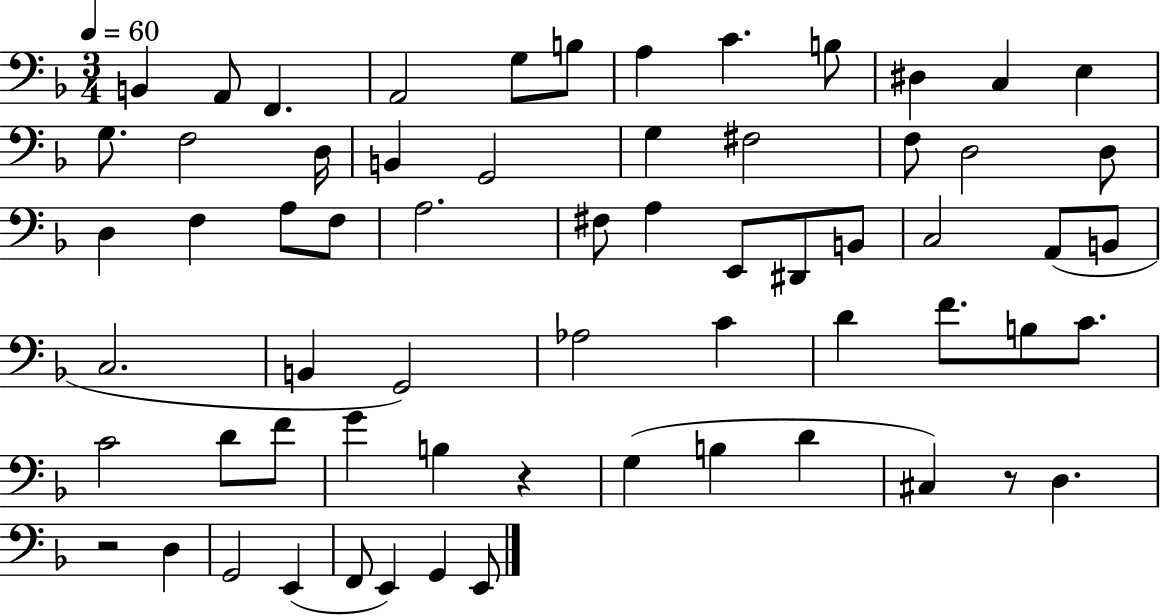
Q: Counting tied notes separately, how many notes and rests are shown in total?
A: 64